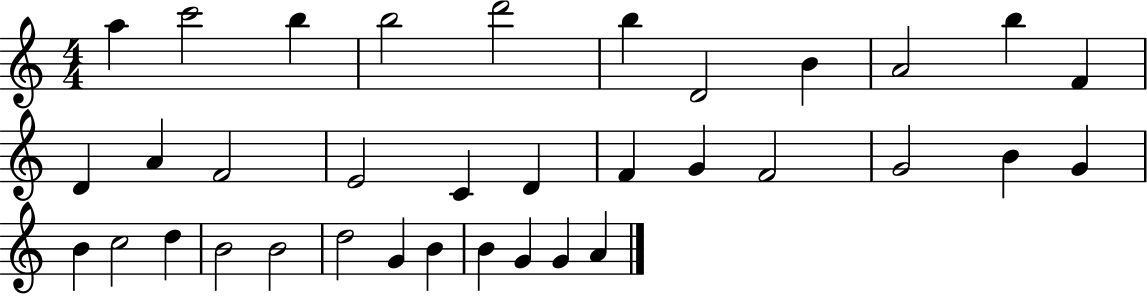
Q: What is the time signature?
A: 4/4